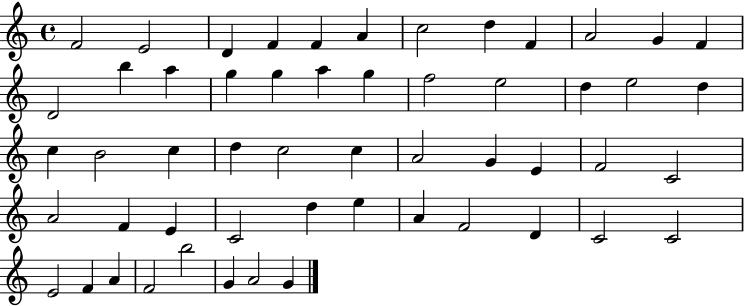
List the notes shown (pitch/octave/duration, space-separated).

F4/h E4/h D4/q F4/q F4/q A4/q C5/h D5/q F4/q A4/h G4/q F4/q D4/h B5/q A5/q G5/q G5/q A5/q G5/q F5/h E5/h D5/q E5/h D5/q C5/q B4/h C5/q D5/q C5/h C5/q A4/h G4/q E4/q F4/h C4/h A4/h F4/q E4/q C4/h D5/q E5/q A4/q F4/h D4/q C4/h C4/h E4/h F4/q A4/q F4/h B5/h G4/q A4/h G4/q